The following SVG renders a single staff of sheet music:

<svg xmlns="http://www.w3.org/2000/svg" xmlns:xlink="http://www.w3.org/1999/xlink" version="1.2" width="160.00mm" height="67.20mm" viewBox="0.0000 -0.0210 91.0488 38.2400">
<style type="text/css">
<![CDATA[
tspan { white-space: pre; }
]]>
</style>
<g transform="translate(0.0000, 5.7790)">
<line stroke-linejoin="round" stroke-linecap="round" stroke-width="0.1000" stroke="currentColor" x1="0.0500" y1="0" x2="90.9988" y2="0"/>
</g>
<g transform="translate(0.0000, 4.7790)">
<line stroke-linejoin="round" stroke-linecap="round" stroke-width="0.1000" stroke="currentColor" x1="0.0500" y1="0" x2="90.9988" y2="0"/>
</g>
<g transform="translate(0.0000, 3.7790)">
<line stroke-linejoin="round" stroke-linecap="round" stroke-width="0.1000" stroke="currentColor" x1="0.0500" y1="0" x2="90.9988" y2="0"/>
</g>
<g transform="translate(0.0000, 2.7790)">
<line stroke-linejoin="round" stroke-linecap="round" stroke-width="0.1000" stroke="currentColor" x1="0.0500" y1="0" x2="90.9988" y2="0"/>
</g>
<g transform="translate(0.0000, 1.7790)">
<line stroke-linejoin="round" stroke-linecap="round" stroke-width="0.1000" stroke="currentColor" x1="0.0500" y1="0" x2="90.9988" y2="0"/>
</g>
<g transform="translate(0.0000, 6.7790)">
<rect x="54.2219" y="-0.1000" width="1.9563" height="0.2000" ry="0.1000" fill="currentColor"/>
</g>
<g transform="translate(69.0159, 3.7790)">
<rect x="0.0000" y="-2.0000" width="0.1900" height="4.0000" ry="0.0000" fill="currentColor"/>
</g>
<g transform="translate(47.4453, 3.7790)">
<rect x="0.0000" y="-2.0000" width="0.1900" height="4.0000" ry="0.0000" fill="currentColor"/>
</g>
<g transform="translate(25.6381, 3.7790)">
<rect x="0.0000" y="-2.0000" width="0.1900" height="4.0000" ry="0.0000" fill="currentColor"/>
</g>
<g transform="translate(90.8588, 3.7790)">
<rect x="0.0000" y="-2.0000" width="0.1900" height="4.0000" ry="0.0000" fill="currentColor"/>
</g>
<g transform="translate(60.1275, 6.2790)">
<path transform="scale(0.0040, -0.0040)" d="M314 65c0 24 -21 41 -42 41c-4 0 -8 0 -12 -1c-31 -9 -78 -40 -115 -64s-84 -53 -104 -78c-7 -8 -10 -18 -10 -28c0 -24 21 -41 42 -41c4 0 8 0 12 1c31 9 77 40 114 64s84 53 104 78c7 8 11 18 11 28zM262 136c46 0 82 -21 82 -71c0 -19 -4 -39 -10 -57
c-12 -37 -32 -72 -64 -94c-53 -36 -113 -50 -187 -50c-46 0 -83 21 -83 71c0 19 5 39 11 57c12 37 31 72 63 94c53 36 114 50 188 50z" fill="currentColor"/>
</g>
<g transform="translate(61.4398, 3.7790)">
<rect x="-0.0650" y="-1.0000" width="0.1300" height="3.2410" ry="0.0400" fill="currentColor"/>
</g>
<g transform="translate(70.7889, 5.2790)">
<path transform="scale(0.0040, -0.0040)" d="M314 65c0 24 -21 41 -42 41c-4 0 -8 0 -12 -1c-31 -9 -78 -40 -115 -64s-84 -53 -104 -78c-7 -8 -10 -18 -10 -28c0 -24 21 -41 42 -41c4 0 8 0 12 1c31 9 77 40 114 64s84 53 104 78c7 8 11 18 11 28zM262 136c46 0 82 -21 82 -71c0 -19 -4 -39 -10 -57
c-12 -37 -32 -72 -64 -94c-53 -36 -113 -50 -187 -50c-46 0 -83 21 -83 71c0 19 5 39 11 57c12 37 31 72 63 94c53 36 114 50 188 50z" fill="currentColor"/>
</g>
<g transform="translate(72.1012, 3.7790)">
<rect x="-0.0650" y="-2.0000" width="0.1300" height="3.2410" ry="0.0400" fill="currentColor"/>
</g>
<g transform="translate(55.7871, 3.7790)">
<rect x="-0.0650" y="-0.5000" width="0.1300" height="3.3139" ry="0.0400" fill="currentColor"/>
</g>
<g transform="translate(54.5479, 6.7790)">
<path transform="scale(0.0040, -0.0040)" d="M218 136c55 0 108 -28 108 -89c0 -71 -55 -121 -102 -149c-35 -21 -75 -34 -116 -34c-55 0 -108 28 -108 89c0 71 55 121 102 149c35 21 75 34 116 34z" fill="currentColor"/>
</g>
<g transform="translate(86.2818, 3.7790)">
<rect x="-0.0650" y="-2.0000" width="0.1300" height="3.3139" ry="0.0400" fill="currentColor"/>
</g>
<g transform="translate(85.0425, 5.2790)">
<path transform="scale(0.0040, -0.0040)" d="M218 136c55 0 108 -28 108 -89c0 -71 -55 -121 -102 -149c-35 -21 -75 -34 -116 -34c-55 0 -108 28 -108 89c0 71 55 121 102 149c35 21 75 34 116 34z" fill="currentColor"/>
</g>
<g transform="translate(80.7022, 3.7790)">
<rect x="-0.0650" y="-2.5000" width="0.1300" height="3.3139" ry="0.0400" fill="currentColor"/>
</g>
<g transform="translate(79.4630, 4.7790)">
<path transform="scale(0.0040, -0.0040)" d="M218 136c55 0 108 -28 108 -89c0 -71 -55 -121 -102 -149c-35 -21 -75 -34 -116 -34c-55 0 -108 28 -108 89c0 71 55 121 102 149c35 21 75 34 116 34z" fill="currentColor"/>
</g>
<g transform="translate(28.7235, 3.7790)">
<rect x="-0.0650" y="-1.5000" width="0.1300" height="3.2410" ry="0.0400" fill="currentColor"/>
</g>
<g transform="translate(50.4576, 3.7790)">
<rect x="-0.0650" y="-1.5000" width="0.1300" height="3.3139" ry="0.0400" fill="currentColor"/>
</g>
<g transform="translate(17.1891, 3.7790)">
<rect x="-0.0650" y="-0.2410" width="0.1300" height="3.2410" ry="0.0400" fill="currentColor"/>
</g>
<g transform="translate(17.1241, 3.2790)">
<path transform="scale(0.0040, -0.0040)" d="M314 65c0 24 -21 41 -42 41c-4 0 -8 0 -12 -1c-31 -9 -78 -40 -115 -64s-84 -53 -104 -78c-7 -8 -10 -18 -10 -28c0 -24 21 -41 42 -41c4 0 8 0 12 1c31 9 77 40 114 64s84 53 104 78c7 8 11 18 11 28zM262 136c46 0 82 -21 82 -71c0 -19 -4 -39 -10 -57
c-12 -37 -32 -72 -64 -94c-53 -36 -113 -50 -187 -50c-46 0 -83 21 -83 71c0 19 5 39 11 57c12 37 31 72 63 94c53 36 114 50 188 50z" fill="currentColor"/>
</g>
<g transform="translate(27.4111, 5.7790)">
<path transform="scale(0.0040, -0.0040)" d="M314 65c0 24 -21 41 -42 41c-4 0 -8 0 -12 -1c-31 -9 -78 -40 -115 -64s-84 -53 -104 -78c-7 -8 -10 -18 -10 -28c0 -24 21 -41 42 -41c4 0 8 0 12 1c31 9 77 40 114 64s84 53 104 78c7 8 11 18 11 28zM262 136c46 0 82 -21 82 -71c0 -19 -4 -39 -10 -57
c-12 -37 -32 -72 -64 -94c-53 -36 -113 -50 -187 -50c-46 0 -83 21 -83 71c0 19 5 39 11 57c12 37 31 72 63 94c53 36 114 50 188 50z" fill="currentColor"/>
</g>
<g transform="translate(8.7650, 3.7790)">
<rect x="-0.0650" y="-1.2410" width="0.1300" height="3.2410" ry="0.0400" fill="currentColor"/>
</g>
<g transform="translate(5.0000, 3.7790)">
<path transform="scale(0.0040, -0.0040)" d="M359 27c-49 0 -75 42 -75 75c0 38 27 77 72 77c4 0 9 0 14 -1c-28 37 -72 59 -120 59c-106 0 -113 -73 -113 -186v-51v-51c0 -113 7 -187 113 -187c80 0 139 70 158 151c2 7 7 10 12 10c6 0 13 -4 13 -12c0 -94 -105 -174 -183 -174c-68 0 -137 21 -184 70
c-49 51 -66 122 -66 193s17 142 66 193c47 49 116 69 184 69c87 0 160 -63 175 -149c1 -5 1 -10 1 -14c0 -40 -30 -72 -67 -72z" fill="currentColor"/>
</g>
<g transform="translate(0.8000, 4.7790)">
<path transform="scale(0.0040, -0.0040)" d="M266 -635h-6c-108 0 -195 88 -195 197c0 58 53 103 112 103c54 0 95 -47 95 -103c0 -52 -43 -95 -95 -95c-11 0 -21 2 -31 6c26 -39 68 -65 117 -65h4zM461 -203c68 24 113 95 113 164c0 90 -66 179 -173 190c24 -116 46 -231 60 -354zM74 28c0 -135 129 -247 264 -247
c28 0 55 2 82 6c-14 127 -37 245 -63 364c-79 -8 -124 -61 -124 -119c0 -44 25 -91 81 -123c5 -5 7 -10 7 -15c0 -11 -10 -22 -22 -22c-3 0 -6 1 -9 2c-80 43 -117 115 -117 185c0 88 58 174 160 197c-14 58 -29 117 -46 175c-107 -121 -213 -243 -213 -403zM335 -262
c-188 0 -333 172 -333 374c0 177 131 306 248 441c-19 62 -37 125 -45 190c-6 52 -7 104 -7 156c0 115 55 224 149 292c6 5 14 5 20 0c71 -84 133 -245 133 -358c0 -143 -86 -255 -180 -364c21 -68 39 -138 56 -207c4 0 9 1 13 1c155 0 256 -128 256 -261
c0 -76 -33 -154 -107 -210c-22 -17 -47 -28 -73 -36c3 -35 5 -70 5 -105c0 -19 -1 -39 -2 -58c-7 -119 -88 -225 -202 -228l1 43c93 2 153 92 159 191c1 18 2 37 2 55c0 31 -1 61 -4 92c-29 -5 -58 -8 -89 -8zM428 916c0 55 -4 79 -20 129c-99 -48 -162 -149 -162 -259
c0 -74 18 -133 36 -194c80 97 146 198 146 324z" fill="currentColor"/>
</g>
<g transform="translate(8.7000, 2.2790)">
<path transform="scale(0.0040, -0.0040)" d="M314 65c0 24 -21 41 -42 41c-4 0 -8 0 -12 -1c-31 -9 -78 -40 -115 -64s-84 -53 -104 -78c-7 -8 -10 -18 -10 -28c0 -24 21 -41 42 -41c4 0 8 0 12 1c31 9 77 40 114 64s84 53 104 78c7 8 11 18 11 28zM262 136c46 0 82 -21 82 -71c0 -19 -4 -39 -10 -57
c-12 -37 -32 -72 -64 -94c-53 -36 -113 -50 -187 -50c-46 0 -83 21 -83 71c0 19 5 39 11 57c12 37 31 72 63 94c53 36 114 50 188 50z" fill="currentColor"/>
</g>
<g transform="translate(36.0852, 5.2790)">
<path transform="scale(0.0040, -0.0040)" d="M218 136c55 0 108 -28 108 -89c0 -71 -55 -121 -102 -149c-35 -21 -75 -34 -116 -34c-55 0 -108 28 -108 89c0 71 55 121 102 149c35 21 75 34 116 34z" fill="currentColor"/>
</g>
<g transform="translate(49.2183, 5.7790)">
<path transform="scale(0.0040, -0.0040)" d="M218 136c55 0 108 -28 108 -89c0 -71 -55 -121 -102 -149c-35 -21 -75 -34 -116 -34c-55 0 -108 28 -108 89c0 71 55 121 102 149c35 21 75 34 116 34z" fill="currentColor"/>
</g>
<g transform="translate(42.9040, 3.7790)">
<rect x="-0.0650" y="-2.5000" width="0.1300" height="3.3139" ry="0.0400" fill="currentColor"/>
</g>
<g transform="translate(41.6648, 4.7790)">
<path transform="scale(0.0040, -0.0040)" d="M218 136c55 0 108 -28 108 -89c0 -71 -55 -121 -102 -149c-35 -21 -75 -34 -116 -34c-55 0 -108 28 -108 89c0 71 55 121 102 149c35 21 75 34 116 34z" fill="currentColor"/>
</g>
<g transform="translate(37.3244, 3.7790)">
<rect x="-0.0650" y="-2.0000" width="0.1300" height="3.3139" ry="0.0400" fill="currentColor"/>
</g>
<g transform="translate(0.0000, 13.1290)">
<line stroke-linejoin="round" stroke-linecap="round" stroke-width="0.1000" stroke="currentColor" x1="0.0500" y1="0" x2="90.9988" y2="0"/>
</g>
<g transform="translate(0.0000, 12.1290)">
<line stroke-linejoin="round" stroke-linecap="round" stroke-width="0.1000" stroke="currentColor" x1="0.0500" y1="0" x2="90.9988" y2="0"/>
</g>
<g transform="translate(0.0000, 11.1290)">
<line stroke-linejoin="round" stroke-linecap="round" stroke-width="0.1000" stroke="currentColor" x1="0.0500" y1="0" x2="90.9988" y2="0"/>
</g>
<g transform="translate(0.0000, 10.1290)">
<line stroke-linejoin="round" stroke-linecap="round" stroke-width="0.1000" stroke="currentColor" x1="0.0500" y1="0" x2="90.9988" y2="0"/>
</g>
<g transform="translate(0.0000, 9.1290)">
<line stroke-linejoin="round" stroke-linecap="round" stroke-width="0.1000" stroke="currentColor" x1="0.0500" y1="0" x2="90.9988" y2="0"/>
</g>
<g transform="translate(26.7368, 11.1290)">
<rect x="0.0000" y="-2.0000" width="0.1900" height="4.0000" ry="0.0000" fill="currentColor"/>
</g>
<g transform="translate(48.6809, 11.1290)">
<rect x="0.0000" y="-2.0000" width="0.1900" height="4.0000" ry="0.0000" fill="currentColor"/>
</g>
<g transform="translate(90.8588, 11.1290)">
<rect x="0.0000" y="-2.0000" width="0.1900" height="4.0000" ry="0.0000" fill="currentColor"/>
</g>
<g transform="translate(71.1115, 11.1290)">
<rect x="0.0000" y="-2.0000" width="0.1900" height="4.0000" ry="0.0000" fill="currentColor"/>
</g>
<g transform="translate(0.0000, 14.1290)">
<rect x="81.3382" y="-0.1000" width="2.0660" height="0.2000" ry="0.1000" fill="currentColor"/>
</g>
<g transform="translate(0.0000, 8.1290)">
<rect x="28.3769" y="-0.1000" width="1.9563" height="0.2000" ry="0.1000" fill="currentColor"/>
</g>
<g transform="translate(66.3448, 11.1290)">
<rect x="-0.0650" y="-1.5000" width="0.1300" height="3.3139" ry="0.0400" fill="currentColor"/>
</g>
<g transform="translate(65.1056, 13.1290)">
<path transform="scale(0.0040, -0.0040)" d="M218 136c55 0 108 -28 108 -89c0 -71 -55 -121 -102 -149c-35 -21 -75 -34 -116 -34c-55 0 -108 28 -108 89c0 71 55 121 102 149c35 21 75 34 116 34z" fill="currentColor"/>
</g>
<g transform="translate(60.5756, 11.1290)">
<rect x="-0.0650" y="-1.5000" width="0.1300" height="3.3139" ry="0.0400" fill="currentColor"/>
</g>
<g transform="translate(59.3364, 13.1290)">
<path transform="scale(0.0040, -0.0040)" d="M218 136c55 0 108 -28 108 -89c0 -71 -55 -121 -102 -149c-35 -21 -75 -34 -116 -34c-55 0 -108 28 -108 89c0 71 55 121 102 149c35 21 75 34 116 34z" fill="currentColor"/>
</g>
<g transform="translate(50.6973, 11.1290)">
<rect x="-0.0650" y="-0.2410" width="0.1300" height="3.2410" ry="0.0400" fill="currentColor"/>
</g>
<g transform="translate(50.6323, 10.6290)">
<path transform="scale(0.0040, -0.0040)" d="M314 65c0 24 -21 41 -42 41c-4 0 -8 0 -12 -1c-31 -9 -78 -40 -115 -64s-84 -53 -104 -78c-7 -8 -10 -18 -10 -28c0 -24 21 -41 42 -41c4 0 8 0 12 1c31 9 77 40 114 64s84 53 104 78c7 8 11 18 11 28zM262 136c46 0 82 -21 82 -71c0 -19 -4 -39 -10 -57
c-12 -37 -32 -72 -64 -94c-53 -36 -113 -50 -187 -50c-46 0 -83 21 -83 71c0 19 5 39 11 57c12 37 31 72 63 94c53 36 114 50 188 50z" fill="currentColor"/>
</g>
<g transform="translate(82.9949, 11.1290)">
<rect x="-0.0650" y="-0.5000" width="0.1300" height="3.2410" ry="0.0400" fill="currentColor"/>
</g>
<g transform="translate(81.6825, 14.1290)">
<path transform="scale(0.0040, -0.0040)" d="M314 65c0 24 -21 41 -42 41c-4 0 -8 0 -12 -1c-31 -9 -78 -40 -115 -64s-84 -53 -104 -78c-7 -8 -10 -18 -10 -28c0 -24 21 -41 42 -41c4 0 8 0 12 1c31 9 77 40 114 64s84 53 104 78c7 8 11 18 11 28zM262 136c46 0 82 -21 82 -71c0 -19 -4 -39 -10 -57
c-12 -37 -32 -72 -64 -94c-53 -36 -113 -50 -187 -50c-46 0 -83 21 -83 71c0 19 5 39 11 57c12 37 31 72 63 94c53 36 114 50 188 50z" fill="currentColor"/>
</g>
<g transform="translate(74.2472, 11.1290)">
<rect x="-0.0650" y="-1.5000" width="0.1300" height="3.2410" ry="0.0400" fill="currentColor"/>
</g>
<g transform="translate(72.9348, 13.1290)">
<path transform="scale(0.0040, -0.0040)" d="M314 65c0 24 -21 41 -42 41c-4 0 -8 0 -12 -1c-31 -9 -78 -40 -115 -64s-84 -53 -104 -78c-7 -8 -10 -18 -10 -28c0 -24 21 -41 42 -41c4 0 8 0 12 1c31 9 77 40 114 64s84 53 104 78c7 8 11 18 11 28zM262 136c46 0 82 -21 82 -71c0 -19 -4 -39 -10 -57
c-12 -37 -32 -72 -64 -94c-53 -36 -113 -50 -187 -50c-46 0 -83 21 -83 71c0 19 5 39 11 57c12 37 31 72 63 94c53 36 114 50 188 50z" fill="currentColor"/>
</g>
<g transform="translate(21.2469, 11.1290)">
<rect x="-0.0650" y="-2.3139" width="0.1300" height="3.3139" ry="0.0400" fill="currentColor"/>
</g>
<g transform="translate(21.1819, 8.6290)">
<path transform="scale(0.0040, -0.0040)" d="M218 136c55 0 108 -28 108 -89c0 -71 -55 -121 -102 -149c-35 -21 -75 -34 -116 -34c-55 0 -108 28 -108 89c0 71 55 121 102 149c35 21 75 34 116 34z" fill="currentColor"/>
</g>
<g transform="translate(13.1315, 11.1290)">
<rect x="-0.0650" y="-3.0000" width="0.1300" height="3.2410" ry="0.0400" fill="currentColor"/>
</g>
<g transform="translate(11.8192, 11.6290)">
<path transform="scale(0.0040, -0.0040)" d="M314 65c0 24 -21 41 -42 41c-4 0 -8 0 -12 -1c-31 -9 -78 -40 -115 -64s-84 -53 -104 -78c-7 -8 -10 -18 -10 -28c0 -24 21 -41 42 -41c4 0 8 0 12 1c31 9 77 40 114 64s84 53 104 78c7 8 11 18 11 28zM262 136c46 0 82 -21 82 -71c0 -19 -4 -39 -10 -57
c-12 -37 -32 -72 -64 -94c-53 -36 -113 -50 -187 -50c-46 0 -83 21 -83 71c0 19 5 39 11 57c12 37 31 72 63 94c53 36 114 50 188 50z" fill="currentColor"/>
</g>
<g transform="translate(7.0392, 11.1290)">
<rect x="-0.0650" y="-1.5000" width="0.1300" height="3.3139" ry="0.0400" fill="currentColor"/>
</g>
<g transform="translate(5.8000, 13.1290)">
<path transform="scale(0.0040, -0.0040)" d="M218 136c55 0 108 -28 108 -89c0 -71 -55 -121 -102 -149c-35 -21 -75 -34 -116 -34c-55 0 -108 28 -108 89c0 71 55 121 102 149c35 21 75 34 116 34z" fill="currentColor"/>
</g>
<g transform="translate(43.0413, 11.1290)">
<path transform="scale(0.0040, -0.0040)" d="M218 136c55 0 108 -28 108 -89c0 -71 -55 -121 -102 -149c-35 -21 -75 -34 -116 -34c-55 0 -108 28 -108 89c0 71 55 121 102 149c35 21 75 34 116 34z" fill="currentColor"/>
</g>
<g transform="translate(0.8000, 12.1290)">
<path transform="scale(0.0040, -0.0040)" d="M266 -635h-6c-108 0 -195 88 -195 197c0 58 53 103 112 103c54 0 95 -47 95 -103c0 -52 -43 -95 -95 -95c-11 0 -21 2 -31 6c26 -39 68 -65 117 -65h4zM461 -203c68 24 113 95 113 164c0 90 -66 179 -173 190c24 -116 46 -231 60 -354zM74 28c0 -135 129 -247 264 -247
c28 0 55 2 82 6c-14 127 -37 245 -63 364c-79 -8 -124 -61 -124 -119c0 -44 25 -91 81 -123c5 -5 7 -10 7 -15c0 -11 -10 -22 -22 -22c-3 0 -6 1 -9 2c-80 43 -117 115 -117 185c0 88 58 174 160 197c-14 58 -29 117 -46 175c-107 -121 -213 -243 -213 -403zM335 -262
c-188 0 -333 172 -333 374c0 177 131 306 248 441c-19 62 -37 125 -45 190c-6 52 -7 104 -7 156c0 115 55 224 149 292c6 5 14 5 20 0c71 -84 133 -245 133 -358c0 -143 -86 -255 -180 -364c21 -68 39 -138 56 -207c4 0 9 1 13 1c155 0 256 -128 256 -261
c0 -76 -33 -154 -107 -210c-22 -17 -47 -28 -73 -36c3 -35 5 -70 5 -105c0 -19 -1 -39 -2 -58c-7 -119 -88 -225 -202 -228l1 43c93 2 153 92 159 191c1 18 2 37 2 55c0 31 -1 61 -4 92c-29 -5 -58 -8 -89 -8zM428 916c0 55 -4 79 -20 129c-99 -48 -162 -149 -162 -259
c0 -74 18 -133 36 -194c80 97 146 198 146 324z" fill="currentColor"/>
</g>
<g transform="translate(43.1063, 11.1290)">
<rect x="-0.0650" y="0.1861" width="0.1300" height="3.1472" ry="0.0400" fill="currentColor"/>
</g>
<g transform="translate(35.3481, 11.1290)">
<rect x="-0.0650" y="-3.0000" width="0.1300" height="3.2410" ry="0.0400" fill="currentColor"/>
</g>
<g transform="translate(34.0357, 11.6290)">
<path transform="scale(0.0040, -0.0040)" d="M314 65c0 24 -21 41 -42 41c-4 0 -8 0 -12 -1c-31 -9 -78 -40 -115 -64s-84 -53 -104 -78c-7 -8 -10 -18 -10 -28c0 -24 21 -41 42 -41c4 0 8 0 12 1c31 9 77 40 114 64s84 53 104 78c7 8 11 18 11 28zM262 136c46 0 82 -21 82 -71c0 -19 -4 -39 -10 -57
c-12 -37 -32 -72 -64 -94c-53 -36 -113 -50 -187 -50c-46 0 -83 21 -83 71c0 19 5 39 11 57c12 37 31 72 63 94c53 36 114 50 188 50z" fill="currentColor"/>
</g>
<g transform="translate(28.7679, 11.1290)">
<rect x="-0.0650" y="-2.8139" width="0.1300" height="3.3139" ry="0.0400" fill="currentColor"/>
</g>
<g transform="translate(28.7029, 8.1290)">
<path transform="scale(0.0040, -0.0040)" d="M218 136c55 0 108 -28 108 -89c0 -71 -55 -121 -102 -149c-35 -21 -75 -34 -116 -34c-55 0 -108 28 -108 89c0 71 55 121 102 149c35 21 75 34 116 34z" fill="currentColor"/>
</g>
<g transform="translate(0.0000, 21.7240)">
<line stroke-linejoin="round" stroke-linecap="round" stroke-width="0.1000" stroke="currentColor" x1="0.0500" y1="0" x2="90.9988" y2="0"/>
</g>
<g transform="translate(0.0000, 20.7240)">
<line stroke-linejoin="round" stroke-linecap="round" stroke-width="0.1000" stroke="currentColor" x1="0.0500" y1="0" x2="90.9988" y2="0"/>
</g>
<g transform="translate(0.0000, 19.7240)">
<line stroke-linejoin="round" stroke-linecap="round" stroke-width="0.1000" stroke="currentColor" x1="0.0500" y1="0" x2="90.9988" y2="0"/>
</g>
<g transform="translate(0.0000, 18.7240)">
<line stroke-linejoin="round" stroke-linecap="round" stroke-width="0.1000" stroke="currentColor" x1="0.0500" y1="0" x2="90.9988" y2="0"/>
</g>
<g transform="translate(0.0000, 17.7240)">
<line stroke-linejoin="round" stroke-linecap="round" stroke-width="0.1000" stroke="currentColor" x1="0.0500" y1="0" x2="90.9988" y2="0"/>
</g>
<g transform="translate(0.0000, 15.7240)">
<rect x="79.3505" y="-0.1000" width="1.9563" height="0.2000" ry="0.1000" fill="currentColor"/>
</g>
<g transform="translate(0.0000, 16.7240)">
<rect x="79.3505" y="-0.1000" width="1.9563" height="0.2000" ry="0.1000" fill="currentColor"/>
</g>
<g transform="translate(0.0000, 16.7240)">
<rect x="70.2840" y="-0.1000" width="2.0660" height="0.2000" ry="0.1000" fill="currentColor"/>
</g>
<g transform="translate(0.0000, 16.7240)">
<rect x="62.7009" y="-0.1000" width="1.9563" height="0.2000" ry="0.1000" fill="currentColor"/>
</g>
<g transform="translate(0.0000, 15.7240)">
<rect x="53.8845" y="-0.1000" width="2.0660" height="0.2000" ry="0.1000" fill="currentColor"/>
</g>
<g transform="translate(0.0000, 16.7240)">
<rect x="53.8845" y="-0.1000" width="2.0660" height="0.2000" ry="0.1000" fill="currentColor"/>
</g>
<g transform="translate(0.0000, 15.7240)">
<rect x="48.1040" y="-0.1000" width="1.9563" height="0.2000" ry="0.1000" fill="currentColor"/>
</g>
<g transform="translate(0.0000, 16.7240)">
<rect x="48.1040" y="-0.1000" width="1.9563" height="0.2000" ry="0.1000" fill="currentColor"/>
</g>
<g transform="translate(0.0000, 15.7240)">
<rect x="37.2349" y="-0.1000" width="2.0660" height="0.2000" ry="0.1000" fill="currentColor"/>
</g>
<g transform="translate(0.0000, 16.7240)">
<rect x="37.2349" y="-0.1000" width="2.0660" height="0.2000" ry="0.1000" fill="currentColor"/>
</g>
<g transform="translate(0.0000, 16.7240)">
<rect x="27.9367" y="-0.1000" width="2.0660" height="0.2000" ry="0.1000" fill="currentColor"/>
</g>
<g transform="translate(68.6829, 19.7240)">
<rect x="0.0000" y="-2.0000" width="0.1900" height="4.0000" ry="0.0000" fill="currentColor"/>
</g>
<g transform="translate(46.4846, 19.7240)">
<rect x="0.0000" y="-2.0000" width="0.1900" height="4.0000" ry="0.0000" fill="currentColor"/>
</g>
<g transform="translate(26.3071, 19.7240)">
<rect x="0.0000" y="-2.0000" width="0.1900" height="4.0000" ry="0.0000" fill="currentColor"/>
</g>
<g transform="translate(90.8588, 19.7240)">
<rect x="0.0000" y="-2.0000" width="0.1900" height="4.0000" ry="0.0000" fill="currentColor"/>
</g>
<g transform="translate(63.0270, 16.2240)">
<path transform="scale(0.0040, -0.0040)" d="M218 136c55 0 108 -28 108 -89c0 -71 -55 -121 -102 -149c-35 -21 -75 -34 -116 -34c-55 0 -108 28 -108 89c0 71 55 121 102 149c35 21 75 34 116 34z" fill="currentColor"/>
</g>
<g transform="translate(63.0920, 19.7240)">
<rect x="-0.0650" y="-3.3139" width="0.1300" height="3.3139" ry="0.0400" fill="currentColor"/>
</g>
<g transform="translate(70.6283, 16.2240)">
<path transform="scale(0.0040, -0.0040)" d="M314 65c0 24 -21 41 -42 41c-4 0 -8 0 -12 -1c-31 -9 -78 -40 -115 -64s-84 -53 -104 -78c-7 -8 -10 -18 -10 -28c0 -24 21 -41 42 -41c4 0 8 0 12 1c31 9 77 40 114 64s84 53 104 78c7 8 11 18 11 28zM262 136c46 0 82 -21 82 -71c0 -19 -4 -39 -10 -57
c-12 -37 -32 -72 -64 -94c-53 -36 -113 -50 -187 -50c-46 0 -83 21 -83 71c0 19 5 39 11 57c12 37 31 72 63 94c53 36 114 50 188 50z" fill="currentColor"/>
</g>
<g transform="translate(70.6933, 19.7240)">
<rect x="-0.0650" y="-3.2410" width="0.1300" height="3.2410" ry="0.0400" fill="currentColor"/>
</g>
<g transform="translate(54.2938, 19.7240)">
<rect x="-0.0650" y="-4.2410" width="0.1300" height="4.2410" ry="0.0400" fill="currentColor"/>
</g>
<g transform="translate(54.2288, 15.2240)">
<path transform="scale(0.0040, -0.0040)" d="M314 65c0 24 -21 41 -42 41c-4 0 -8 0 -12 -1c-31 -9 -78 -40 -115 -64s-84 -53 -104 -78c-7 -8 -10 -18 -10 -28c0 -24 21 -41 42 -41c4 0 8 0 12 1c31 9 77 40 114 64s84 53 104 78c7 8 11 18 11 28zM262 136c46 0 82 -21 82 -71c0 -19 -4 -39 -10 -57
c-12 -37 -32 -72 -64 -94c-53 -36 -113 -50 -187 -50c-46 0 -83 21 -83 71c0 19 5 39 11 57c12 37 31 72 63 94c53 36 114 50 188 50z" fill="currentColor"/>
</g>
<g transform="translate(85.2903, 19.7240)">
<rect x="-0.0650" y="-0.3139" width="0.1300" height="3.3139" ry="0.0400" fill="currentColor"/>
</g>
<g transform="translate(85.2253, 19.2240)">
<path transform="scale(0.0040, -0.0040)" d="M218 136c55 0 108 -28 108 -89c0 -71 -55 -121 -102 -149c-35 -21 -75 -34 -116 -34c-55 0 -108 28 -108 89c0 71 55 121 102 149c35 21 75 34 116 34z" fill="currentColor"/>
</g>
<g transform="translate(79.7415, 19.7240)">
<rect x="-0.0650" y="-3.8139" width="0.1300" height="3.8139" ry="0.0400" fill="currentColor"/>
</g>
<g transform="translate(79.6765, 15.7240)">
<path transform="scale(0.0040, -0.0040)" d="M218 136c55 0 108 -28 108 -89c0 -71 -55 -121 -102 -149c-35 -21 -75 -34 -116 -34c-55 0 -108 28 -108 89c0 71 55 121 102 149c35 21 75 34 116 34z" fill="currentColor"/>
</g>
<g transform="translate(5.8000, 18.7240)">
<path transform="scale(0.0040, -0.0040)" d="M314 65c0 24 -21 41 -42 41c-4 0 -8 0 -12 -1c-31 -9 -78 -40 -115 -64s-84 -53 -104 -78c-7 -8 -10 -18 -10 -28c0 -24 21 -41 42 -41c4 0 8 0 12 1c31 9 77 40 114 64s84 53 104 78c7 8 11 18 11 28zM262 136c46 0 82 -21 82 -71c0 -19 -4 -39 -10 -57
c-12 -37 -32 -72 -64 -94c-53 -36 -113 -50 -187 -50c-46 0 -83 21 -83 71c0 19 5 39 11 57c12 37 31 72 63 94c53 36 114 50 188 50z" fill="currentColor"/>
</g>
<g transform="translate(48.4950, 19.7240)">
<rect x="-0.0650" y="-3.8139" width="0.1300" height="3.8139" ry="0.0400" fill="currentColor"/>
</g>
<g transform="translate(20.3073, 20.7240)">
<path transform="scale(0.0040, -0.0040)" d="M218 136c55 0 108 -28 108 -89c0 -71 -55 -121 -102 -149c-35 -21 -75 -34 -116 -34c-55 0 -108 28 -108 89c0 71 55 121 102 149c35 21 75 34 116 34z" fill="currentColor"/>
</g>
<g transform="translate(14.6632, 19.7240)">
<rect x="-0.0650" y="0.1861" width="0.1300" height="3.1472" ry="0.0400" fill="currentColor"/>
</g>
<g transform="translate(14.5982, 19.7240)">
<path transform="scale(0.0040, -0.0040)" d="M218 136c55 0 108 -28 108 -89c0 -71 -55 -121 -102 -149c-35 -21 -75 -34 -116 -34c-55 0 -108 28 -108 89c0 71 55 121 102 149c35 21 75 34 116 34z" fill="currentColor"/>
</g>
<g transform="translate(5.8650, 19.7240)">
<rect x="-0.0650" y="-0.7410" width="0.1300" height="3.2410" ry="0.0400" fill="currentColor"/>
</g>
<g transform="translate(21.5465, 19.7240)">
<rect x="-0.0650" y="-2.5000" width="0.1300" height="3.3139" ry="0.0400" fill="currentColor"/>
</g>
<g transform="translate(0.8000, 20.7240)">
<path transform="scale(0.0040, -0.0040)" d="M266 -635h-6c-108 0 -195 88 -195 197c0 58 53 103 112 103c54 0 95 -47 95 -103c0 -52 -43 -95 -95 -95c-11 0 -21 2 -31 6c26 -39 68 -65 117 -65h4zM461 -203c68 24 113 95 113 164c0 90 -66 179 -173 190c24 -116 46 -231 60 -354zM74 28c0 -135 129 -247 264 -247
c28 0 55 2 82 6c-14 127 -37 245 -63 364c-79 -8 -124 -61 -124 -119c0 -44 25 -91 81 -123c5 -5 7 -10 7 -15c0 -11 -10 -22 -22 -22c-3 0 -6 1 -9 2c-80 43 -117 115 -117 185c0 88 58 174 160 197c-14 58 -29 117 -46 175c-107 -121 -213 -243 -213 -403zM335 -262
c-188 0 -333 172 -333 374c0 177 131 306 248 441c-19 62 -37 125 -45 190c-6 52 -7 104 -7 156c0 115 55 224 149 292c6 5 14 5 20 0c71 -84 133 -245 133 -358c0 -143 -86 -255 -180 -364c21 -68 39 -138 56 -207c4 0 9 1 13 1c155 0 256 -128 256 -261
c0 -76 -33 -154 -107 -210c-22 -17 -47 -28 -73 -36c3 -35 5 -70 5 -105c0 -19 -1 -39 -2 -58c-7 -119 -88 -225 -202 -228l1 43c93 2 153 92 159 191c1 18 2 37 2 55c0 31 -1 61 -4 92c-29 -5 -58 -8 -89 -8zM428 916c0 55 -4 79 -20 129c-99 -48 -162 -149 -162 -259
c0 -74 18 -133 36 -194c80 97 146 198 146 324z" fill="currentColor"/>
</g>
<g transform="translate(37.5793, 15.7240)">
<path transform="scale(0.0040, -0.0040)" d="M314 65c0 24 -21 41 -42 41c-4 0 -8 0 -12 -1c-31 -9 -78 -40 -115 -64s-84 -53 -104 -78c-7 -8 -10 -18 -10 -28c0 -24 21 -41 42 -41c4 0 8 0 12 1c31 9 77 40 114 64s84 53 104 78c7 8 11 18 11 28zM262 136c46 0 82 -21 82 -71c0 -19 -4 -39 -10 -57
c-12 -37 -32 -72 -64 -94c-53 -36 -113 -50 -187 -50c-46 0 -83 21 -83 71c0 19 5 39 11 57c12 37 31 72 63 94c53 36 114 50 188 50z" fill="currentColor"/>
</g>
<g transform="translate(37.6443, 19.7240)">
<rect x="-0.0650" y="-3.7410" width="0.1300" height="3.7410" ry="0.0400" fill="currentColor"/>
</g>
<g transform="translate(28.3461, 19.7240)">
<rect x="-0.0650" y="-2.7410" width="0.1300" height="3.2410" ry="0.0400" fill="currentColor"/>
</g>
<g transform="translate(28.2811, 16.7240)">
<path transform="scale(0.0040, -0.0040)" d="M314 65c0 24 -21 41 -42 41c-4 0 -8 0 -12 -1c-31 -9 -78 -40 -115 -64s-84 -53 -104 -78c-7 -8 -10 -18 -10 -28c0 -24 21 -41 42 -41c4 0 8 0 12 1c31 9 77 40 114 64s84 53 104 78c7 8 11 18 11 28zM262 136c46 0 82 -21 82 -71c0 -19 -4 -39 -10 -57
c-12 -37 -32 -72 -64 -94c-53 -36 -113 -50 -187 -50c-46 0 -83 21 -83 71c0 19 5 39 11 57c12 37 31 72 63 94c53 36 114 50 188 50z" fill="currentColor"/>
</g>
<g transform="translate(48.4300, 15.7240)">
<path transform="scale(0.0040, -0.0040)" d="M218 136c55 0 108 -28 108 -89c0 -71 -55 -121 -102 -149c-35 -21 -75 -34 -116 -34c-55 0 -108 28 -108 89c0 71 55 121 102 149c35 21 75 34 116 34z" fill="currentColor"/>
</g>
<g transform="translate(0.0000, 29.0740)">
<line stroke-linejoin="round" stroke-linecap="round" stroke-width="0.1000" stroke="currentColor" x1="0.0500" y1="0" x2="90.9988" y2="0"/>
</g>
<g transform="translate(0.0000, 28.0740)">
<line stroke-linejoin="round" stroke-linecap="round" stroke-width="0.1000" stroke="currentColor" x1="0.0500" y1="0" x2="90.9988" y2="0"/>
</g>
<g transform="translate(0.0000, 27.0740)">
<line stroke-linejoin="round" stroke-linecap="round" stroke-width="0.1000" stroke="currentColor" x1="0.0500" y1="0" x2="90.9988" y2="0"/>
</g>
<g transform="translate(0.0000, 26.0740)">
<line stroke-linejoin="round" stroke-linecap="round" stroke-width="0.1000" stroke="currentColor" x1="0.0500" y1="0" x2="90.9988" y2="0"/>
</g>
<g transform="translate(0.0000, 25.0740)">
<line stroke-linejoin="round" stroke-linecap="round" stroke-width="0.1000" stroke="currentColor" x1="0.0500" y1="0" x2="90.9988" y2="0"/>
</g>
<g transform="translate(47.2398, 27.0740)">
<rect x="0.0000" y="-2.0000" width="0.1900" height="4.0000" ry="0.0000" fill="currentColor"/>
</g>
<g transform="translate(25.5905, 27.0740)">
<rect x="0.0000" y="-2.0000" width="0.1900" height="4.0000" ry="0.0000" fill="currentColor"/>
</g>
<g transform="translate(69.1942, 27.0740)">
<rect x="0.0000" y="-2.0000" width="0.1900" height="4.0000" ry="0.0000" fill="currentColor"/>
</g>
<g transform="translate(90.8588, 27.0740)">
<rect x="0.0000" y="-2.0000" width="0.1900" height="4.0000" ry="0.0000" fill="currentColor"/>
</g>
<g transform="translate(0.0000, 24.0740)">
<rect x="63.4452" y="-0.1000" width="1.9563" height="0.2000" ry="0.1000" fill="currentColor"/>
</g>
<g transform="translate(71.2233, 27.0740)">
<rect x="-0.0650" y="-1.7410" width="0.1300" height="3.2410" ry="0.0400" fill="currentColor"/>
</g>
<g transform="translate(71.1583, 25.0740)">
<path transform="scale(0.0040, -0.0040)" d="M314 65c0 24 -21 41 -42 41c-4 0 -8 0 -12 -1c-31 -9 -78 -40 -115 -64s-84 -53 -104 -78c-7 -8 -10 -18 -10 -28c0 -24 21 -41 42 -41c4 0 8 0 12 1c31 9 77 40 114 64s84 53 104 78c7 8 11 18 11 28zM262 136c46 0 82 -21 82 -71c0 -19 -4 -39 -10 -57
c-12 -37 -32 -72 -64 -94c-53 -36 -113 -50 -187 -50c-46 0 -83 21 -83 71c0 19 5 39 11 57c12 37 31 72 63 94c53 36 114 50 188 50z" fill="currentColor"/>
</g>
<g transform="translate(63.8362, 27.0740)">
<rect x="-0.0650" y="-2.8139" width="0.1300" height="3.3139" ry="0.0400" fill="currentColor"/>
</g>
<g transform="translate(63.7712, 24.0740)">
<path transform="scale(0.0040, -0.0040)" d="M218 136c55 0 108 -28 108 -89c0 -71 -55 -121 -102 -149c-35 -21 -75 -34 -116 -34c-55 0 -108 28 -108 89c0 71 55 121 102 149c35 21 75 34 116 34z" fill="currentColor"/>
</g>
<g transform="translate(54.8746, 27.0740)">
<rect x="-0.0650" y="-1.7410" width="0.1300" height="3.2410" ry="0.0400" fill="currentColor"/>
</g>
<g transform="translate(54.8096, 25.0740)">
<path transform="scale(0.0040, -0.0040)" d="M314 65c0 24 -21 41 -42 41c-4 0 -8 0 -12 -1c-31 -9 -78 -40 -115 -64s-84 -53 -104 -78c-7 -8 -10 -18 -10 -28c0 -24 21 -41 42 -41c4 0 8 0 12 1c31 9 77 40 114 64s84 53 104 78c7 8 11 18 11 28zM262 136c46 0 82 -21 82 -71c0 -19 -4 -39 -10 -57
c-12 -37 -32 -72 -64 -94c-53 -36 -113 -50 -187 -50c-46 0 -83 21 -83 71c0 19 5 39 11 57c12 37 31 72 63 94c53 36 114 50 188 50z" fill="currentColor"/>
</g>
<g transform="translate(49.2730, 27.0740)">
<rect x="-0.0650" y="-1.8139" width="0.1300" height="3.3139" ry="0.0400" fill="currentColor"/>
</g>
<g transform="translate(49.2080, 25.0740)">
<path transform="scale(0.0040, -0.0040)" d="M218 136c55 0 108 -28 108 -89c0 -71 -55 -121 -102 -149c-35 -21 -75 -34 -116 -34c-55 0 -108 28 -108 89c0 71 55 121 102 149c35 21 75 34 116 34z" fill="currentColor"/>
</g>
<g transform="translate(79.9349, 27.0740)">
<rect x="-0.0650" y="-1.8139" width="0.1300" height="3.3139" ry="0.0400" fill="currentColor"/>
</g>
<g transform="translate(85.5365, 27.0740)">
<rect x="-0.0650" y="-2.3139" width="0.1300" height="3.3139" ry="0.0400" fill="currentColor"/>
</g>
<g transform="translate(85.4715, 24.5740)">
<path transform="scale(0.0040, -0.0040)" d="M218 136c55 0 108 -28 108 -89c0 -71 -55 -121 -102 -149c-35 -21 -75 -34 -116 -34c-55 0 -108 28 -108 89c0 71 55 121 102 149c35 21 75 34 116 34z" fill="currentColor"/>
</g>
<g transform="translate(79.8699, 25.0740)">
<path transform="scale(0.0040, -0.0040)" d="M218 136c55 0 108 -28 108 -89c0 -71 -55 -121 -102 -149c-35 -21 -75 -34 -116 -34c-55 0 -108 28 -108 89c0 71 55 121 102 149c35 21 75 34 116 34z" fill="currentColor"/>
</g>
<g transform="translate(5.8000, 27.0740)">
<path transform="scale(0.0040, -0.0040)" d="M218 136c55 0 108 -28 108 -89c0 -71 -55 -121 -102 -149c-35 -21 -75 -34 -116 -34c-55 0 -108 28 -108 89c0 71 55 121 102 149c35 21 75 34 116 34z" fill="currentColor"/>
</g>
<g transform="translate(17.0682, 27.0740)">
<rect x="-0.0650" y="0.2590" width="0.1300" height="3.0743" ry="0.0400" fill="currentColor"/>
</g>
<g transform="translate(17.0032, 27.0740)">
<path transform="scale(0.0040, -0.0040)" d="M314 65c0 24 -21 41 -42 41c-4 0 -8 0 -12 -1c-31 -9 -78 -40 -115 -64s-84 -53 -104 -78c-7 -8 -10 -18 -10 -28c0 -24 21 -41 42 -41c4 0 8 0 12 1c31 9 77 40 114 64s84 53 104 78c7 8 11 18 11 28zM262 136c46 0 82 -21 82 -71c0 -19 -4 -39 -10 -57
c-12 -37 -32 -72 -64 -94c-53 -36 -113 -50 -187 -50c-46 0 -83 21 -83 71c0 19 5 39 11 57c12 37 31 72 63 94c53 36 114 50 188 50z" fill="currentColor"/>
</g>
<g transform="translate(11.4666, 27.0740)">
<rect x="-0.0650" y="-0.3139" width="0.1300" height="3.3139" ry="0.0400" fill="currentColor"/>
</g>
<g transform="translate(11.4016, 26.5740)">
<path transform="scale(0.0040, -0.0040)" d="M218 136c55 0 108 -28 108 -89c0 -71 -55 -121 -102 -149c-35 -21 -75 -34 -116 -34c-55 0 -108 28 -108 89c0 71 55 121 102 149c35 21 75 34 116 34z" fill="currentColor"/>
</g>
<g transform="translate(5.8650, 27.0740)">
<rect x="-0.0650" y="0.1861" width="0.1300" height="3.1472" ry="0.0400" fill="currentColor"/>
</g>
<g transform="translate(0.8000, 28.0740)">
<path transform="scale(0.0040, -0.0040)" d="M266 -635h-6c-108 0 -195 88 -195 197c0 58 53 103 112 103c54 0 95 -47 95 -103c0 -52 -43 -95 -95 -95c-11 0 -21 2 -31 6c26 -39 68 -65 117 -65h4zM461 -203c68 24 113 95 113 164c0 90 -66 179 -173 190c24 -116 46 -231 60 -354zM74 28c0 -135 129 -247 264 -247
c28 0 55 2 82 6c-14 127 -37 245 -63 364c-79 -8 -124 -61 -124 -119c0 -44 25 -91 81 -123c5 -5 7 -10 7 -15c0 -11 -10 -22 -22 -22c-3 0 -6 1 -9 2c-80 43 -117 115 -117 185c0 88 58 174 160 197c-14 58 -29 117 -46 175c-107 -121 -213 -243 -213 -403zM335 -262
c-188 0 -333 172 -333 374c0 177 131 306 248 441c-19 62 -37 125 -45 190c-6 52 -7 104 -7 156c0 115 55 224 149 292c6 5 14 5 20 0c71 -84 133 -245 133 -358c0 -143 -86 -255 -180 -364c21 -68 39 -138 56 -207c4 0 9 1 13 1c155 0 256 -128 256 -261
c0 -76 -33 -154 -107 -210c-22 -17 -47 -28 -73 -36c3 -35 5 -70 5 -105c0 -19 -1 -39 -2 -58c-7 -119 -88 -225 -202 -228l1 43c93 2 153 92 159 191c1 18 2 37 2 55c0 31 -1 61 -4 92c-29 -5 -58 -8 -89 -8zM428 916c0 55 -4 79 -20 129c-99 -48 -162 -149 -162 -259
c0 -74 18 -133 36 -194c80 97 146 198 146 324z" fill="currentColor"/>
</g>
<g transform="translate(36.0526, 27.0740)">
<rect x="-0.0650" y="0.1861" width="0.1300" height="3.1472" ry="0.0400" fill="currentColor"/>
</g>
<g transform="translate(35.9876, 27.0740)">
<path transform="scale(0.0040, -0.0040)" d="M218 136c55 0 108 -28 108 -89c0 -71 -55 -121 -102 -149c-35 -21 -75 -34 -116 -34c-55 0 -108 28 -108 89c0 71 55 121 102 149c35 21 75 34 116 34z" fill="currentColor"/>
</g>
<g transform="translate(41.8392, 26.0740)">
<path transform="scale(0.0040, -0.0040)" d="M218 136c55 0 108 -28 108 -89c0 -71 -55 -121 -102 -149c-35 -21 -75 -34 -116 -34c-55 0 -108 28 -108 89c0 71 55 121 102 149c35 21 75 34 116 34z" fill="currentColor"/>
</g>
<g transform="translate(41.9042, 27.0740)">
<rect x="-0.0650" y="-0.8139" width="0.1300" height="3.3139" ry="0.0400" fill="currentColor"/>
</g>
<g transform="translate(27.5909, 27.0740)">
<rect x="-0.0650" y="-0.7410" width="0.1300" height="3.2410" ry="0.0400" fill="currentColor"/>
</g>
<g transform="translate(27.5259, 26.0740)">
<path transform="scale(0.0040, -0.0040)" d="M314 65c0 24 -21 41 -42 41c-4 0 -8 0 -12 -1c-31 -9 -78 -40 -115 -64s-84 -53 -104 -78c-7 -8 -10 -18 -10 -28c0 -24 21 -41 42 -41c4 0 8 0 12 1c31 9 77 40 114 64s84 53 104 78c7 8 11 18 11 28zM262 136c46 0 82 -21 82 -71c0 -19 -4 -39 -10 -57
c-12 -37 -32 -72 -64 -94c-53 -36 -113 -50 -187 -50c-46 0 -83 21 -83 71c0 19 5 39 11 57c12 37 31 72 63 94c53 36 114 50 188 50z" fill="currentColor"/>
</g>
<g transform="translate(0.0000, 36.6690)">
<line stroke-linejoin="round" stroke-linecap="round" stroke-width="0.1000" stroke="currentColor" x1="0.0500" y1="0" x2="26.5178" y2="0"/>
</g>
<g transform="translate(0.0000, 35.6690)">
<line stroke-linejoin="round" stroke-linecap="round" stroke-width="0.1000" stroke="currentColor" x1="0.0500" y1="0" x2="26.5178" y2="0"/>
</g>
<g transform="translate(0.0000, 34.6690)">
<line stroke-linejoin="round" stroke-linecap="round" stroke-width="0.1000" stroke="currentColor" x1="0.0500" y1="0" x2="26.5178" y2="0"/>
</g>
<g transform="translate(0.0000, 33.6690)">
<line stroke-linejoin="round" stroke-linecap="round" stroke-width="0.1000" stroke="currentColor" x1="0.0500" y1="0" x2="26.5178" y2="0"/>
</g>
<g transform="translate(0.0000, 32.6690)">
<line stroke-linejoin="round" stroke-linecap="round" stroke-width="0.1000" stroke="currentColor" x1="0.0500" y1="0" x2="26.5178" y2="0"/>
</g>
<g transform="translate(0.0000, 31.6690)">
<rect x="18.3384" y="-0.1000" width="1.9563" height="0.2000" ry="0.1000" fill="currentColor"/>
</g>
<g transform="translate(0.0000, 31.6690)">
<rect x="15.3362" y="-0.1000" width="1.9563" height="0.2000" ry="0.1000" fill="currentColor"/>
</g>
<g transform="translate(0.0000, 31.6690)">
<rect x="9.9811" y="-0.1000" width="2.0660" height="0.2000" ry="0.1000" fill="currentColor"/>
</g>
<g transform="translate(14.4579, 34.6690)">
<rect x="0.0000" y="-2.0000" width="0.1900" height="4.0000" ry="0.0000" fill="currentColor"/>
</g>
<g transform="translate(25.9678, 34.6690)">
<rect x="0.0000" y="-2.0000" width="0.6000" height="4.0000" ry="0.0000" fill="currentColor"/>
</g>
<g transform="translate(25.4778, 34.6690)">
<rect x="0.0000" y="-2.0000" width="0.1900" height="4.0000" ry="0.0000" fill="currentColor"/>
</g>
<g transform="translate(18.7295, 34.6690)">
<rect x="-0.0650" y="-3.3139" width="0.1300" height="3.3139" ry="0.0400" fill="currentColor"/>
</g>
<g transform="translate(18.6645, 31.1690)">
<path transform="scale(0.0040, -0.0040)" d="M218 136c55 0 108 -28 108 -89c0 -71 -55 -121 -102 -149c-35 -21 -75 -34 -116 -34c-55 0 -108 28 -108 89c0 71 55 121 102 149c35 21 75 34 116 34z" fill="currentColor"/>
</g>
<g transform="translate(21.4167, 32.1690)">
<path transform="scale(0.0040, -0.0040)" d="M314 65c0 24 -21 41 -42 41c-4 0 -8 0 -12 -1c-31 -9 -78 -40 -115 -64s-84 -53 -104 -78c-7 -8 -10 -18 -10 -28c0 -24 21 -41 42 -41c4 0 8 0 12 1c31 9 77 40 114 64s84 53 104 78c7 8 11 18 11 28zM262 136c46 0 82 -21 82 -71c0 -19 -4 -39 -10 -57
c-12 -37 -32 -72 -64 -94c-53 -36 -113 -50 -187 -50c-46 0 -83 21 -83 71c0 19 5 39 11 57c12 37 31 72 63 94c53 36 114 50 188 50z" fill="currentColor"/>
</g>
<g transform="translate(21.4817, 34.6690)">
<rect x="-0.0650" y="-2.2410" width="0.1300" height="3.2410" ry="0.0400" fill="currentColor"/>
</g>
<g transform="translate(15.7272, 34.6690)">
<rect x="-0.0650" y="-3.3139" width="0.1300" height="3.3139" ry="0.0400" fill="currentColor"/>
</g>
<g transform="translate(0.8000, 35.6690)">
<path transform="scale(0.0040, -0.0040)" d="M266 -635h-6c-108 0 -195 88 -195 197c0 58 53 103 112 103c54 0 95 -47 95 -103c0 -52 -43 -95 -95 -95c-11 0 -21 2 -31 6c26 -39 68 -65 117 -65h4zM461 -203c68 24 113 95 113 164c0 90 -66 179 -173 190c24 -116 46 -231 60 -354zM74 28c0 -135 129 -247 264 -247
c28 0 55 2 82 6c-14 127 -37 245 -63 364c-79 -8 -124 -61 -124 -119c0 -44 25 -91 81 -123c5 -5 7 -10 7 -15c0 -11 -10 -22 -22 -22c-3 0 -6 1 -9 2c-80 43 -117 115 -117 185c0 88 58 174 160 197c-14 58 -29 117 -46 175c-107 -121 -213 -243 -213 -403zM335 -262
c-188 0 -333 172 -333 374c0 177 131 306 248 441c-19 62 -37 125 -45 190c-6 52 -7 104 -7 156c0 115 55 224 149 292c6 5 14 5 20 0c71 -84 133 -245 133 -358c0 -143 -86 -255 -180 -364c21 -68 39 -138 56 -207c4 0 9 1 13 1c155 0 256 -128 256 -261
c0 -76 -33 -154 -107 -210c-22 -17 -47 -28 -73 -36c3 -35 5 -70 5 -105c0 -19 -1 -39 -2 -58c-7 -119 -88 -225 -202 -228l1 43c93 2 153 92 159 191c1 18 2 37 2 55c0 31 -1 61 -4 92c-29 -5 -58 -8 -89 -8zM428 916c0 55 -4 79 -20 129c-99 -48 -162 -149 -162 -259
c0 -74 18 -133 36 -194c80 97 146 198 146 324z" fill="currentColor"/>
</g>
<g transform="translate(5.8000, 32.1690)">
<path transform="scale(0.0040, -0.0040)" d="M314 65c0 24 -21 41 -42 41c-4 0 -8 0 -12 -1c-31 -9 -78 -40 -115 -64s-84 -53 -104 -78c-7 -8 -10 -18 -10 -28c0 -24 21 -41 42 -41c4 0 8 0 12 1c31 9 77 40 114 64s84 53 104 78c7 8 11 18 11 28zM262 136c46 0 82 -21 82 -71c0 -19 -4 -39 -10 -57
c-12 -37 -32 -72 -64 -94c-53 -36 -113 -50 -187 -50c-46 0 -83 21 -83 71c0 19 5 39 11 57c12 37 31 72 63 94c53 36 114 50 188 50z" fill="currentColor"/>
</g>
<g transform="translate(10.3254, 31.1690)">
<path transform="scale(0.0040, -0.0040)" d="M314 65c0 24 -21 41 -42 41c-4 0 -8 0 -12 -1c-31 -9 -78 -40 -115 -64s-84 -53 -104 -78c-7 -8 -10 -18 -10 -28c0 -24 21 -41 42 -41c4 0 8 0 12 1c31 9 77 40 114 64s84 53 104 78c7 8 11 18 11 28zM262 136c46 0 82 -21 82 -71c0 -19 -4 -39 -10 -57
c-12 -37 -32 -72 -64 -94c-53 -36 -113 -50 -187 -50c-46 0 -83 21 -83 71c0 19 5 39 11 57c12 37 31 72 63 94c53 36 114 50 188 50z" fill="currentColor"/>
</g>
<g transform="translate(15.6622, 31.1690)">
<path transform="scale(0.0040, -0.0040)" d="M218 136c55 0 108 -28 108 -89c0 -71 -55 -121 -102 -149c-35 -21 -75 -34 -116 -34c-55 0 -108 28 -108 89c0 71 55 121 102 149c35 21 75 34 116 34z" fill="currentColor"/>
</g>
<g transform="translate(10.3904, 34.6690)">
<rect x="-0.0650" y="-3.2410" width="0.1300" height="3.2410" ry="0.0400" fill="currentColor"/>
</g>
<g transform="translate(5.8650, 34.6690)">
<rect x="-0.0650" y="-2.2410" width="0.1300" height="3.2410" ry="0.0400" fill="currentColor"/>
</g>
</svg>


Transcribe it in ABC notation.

X:1
T:
M:C
L:1/8
K:C
e4 c4 | E4 F2 G2 | E2 C2 D4 | F4 G2 F2 |
E2 A4 g2 | a2 A4 B2 | c4 E2 E2 | E4 C4 |
d4 B2 G2 | a4 c'4 | c'2 d'4 b2 | b4 c'2 c2 |
B2 c2 B4 | d4 B2 d2 | f2 f4 a2 | f4 f2 g2 |
g4 b4 | b2 b2 g4 |]